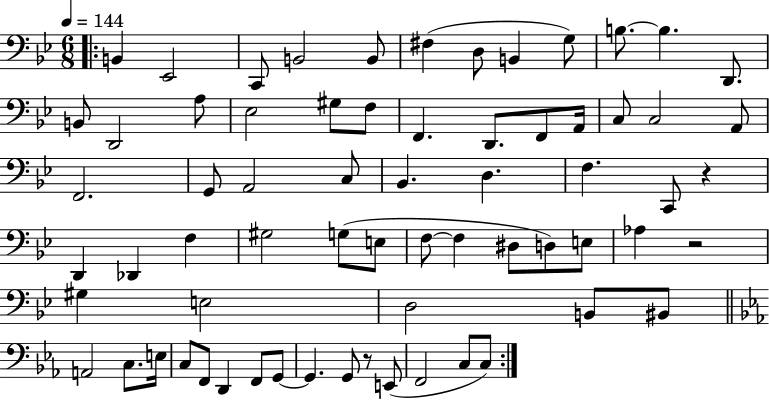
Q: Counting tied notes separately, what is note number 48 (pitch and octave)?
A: D3